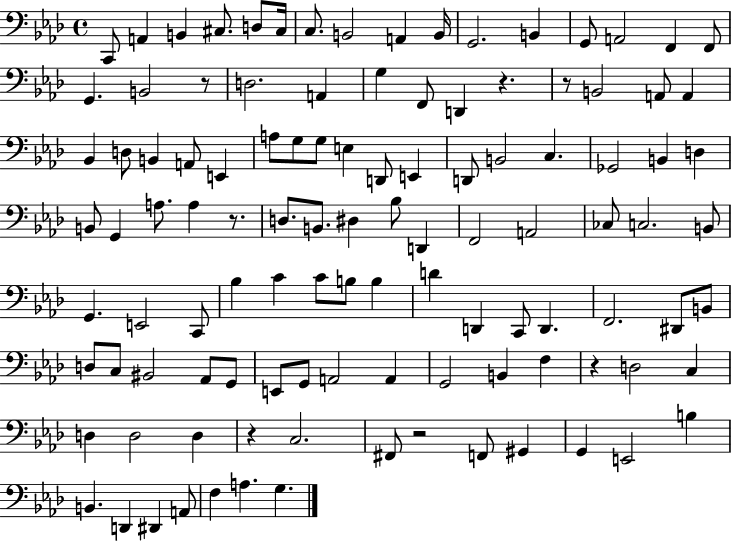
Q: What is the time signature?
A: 4/4